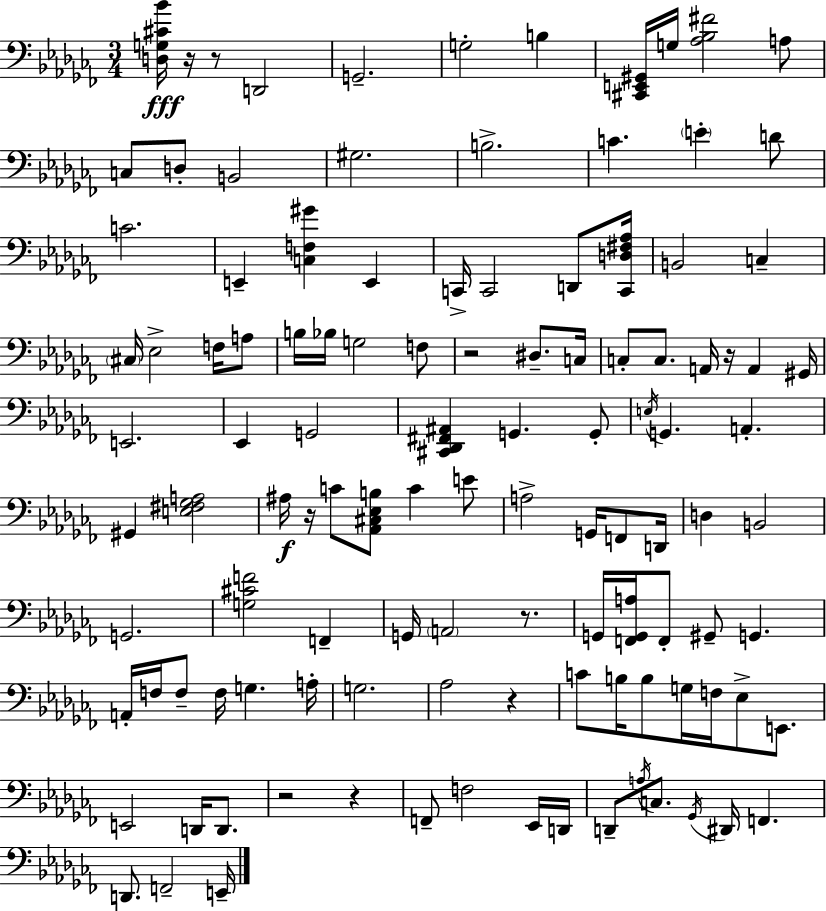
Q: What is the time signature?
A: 3/4